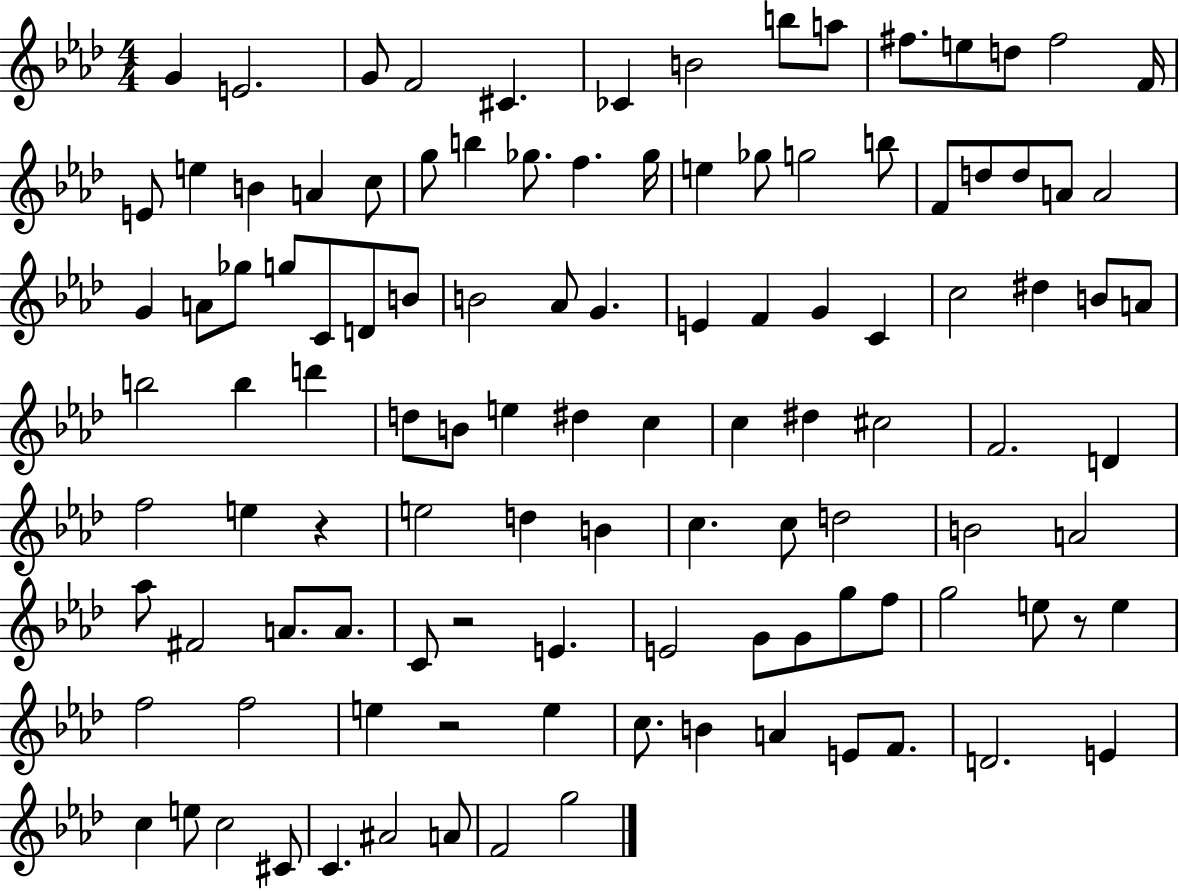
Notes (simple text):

G4/q E4/h. G4/e F4/h C#4/q. Cb4/q B4/h B5/e A5/e F#5/e. E5/e D5/e F#5/h F4/s E4/e E5/q B4/q A4/q C5/e G5/e B5/q Gb5/e. F5/q. Gb5/s E5/q Gb5/e G5/h B5/e F4/e D5/e D5/e A4/e A4/h G4/q A4/e Gb5/e G5/e C4/e D4/e B4/e B4/h Ab4/e G4/q. E4/q F4/q G4/q C4/q C5/h D#5/q B4/e A4/e B5/h B5/q D6/q D5/e B4/e E5/q D#5/q C5/q C5/q D#5/q C#5/h F4/h. D4/q F5/h E5/q R/q E5/h D5/q B4/q C5/q. C5/e D5/h B4/h A4/h Ab5/e F#4/h A4/e. A4/e. C4/e R/h E4/q. E4/h G4/e G4/e G5/e F5/e G5/h E5/e R/e E5/q F5/h F5/h E5/q R/h E5/q C5/e. B4/q A4/q E4/e F4/e. D4/h. E4/q C5/q E5/e C5/h C#4/e C4/q. A#4/h A4/e F4/h G5/h